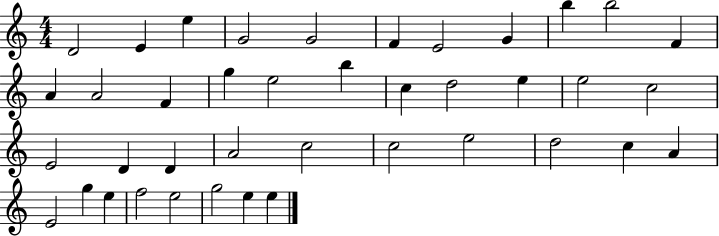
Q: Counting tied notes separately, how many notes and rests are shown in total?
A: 40